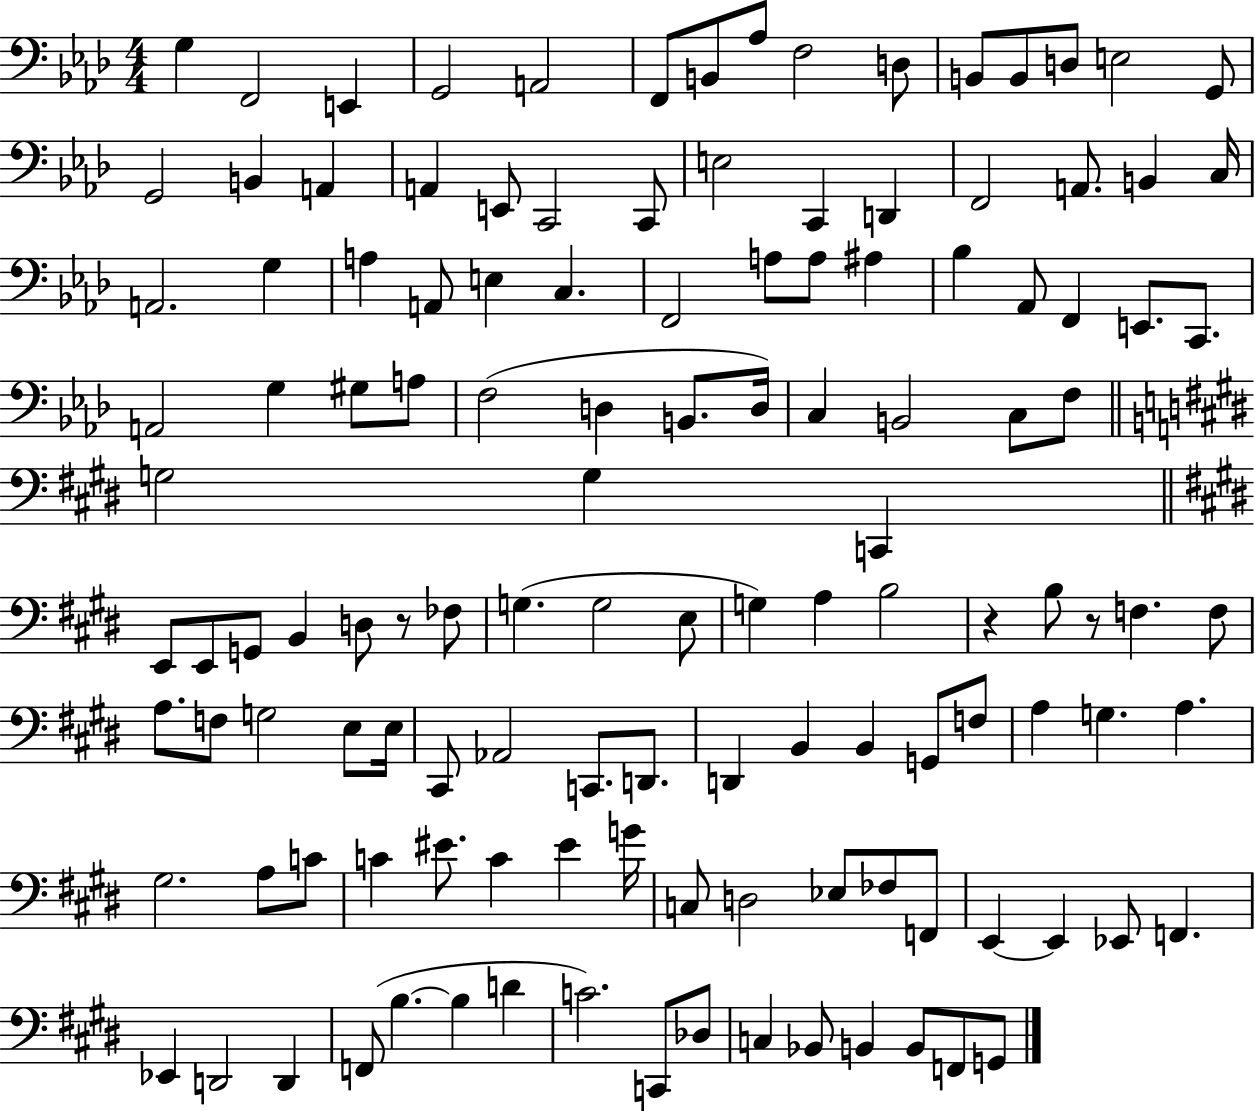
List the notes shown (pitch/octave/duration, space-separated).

G3/q F2/h E2/q G2/h A2/h F2/e B2/e Ab3/e F3/h D3/e B2/e B2/e D3/e E3/h G2/e G2/h B2/q A2/q A2/q E2/e C2/h C2/e E3/h C2/q D2/q F2/h A2/e. B2/q C3/s A2/h. G3/q A3/q A2/e E3/q C3/q. F2/h A3/e A3/e A#3/q Bb3/q Ab2/e F2/q E2/e. C2/e. A2/h G3/q G#3/e A3/e F3/h D3/q B2/e. D3/s C3/q B2/h C3/e F3/e G3/h G3/q C2/q E2/e E2/e G2/e B2/q D3/e R/e Fb3/e G3/q. G3/h E3/e G3/q A3/q B3/h R/q B3/e R/e F3/q. F3/e A3/e. F3/e G3/h E3/e E3/s C#2/e Ab2/h C2/e. D2/e. D2/q B2/q B2/q G2/e F3/e A3/q G3/q. A3/q. G#3/h. A3/e C4/e C4/q E#4/e. C4/q E#4/q G4/s C3/e D3/h Eb3/e Fb3/e F2/e E2/q E2/q Eb2/e F2/q. Eb2/q D2/h D2/q F2/e B3/q. B3/q D4/q C4/h. C2/e Db3/e C3/q Bb2/e B2/q B2/e F2/e G2/e